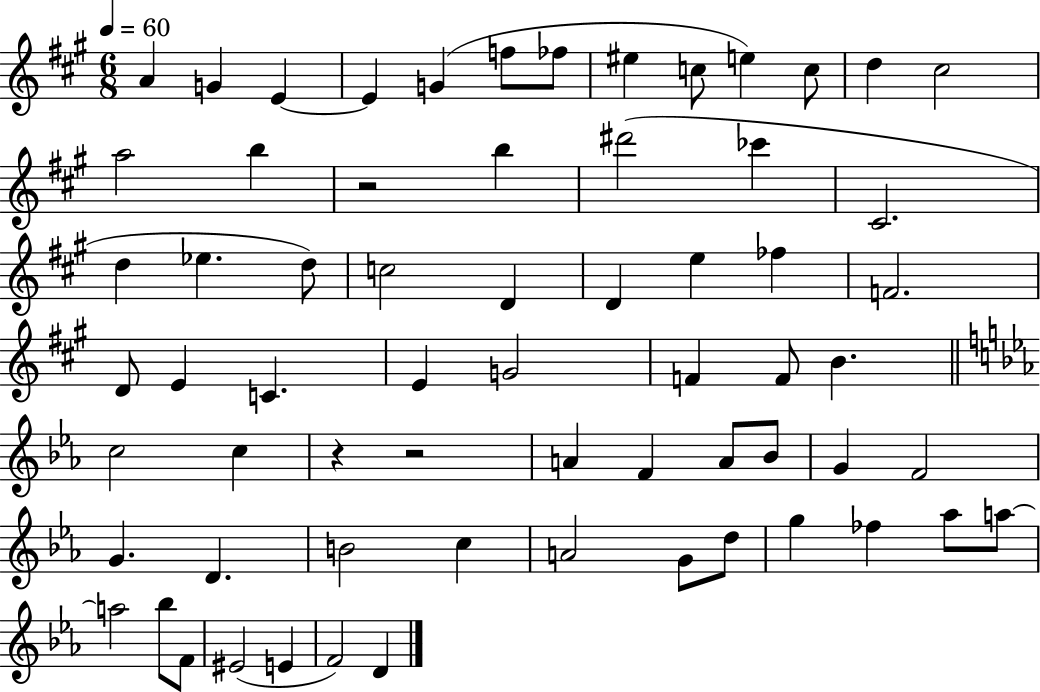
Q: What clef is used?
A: treble